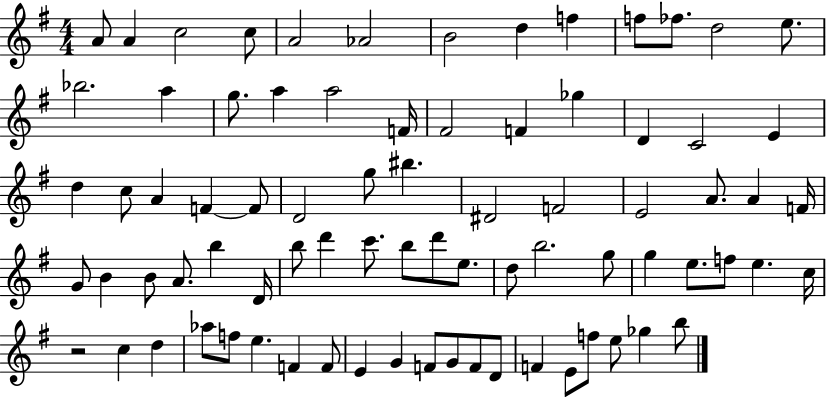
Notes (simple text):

A4/e A4/q C5/h C5/e A4/h Ab4/h B4/h D5/q F5/q F5/e Fb5/e. D5/h E5/e. Bb5/h. A5/q G5/e. A5/q A5/h F4/s F#4/h F4/q Gb5/q D4/q C4/h E4/q D5/q C5/e A4/q F4/q F4/e D4/h G5/e B#5/q. D#4/h F4/h E4/h A4/e. A4/q F4/s G4/e B4/q B4/e A4/e. B5/q D4/s B5/e D6/q C6/e. B5/e D6/e E5/e. D5/e B5/h. G5/e G5/q E5/e. F5/e E5/q. C5/s R/h C5/q D5/q Ab5/e F5/e E5/q. F4/q F4/e E4/q G4/q F4/e G4/e F4/e D4/e F4/q E4/e F5/e E5/e Gb5/q B5/e